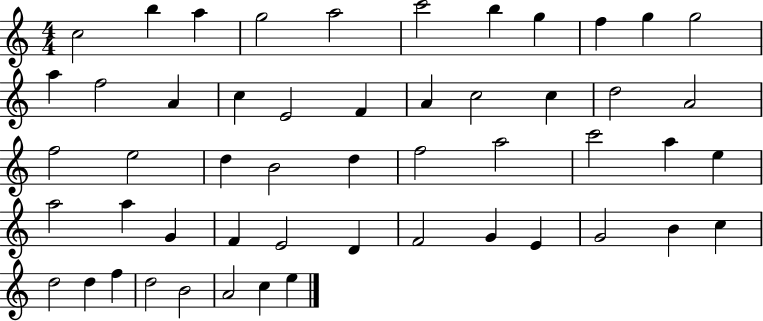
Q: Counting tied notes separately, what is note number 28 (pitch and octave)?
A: F5